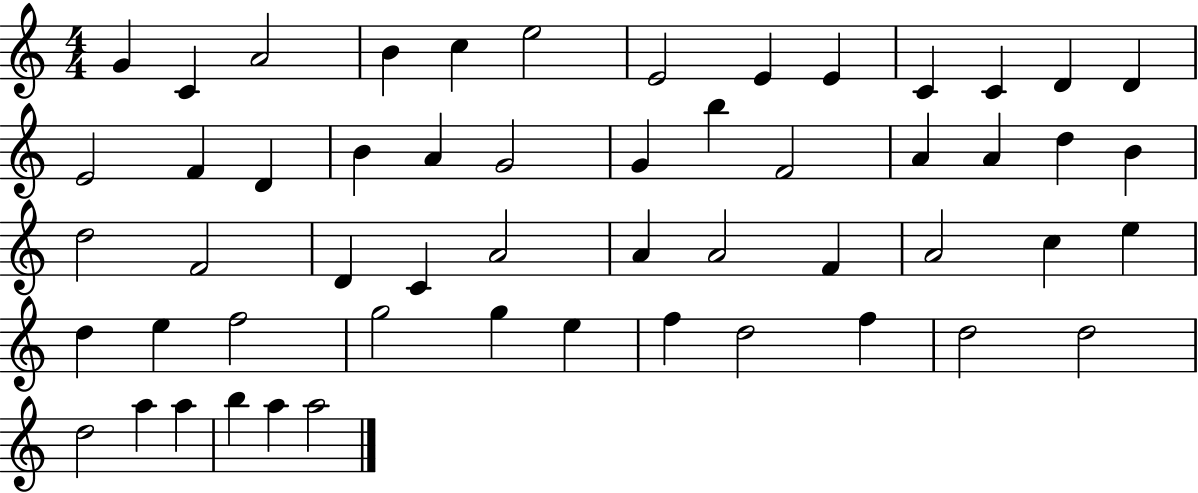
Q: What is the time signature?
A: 4/4